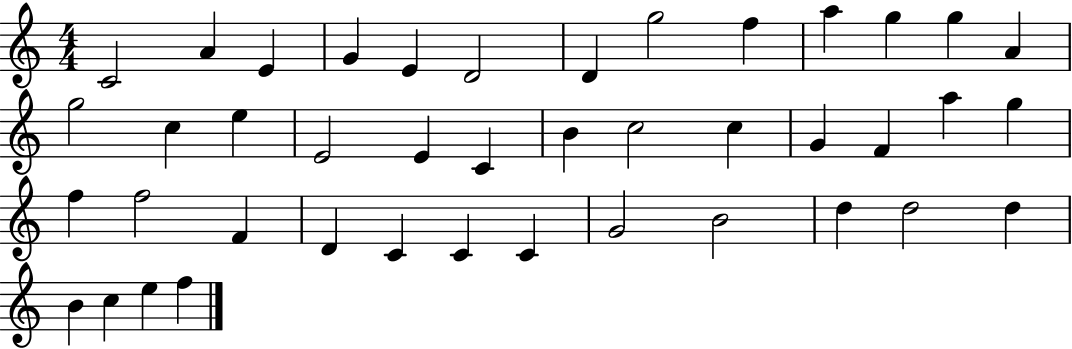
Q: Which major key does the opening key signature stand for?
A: C major